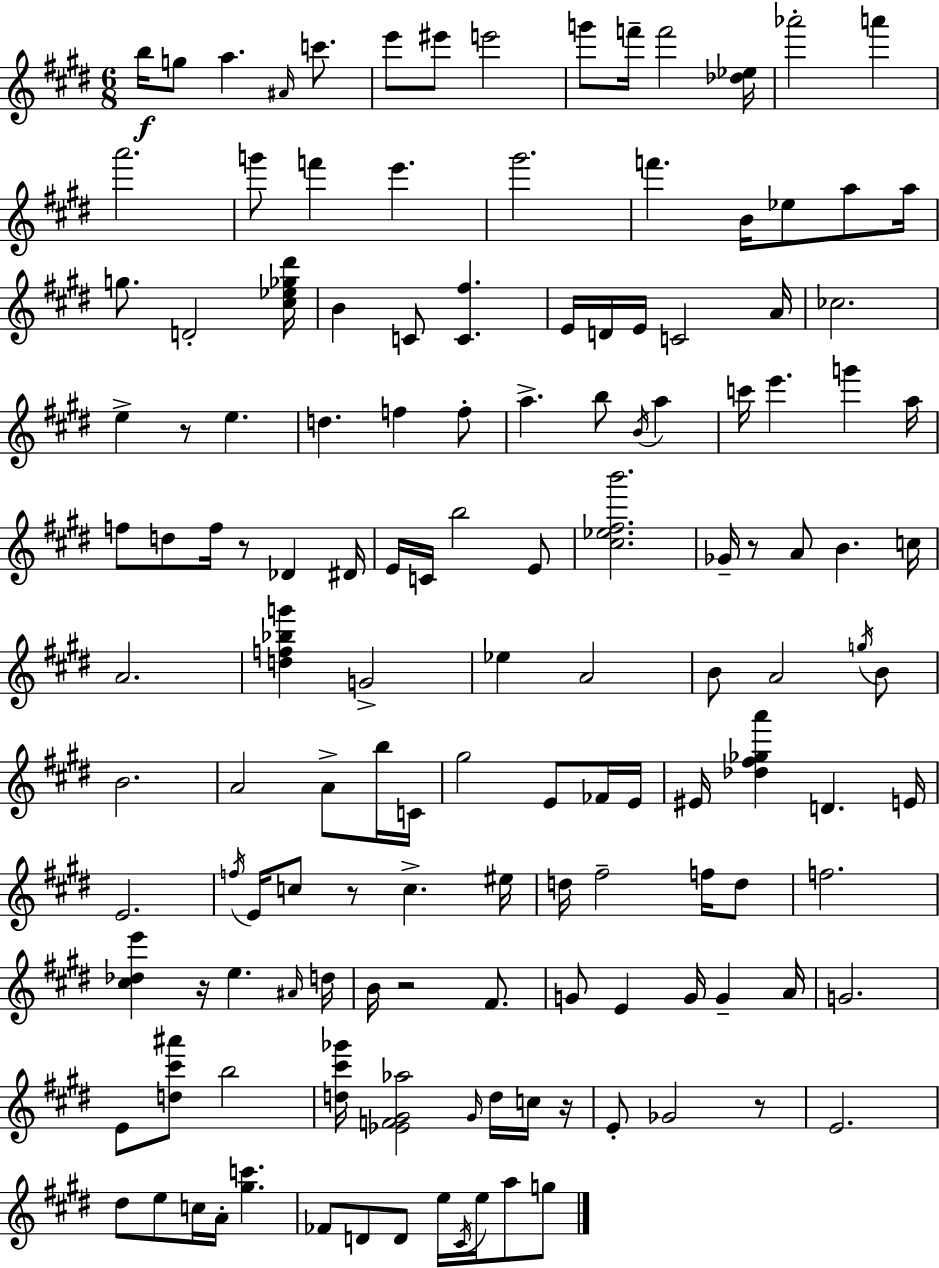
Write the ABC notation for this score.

X:1
T:
M:6/8
L:1/8
K:E
!f!b/2 =g a3 {^A/2} =c'3/2 | e' ^e' =e'4 | =g' !tenuto!=f'/2 =f'4 [_d_e]/2 | ._a'4 =a'2 |
a'6 | =g' =f'2 e'3 | g'6 | =f'3 B/2 _e a a/2 |
=g3/2 .=D4 [c_e_g^d']/2 | B2 =C [=Cf]3 | E/2 =D/2 E/2 =C4 A/2 | _c6 |
!accent!e2 z e3 | =d3 =f2 .=f | !accent!a3 b {/B/2} a2 | =c'/2 e'3 =g'2 a/2 |
=f =d =f/2 z _D2 ^D/2 | E/2 =C/2 b4 E | [c_efb']6 | !tenuto!_G/2 z A B3 =c/2 |
A6 | [=d=f_b=g']2 !accent!=G4 | _e2 A4 | B A4 {/=g/2} B |
B6 | A4 !accent!A b/2 =C/2 | g4 E _F/2 E/2 | ^E/2 [_df_ga']2 =D3 =E/2 |
E6 | {/=f/2} E/2 =c z !accent!=c3 ^e/2 | =d/2 !tenuto!f4 =f/2 =d | =f6 |
[c_de']2 z/2 e3 {^A/2} =d/2 | B/2 z4 F3/2 | =G E2 =G/2 !tenuto!=G2 A/2 | =G6 |
E [=dc'^a'] b4 | [=dc'_g']/2 [_E=F^G_a]4 {^G/2} =d/2 =c/2 z/2 | .E _G4 z | E6 |
d e =c/2 .A/2 [g=c']3 | _F =D =D e/2 {/C/2} e/2 a =g |]